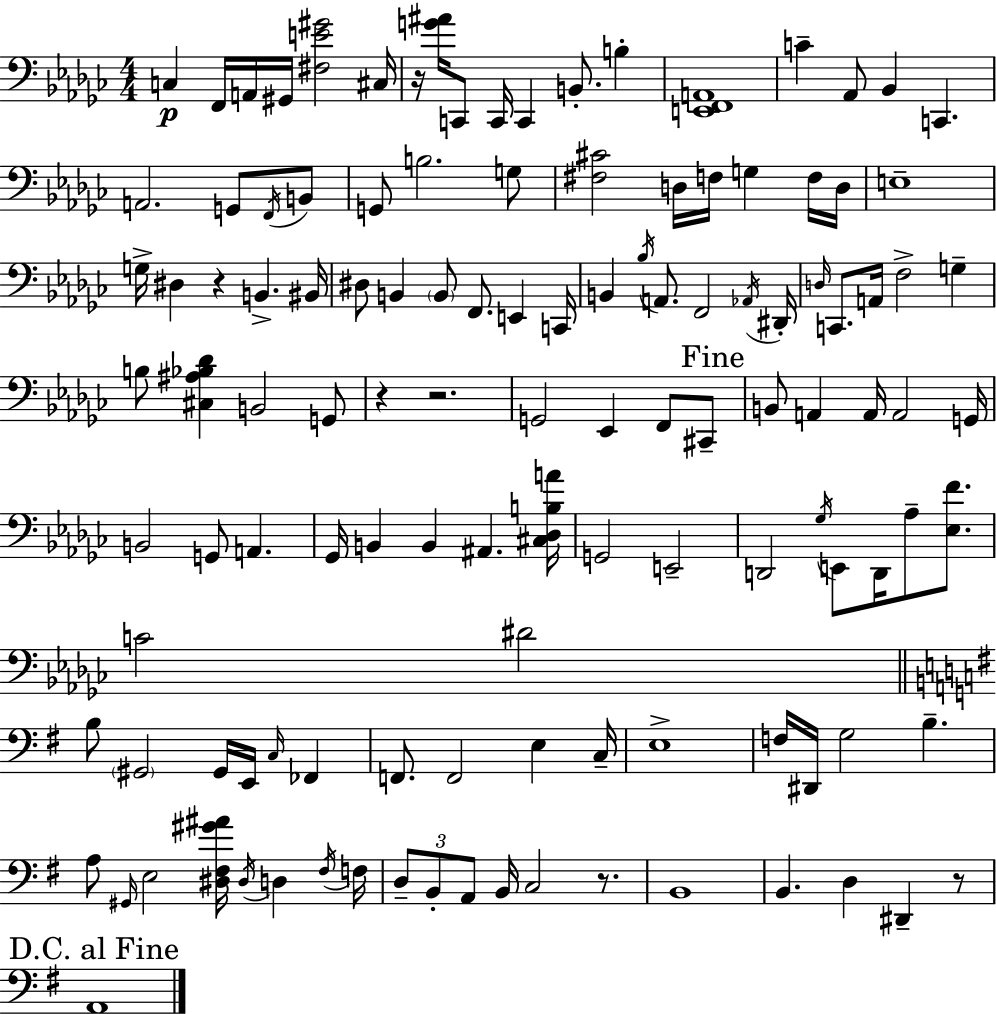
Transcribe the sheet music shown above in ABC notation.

X:1
T:
M:4/4
L:1/8
K:Ebm clef=bass
!p!=C,2 F,,/2 =A,,/2 ^G,,/2 [^F,=E^G]4 ^C,/2 | z/2 [=G^A]/2 =C,, =C,,/2 =C,,2 .=B,,3/2 .=B,2 | [=E,,F,,=A,,]8 | !tenuto!=C2 A,, B,,2 =C,,3 |
=A,,6 =G,, {/F,,/2} =B,, | =G,, =B,6 =G, | [^F,^C]4 =D,/2 =F,/2 =G,2 =F,/2 =D,/2 | !tenuto!=E,8 |
!accent!=G,/2 ^D,2 z2 !accent!=B,,3 ^B,,/2 | ^D, =B,,2 =B,, F,,3/2 =E,,2 =C,,/2 | =B,,2 {/_B,/2} =A,,3/2 F,,4 {/_A,,/2} .^D,,/2 | {=D,/2} =C,,3/2 =A,,/2 !accent!F,4 !tenuto!=G,2 |
=B, [^C,^A,_B,D]2 =B,,4 =G,, | z2 z6 | =G,,4 E,,2 F,, !tenuto!^C,, "^Fine"| =B,, =A,,2 =A,,/2 =A,,4 =G,,/2 |
=B,,4 =G,, =A,,3 | G,,/2 =B,,2 =B,,2 ^A,,3 [^C,D,=B,=A]/2 | =G,,4 !tenuto!=E,,4 | =D,,4 {/G,/2} =E,, =D,,/2 !tenuto!A, [_E,F]3/2 |
=C4 ^D4 ||
K:Em clef=bass
B, ^G,,4 ^G,,/2 E,,/2 {C,/2} _F,,2 | =F,,3/2 =F,,4 E,2 !tenuto!C,/2 | !accent!E,8 | =F,/2 ^D,,/2 G,4 !tenuto!B,3 |
A, {^G,,/2} E,4 [^D,F,^G^A]/2 {/^D,/2} =D,2 {/F,/2} =F,/2 | (3!tenuto!D, .B,, A,, B,,/2 C,4 z3/2 | B,,8 | B,,3 D,2 !tenuto!^D,,2 z |
A,,8 "^D.C. al Fine"|]